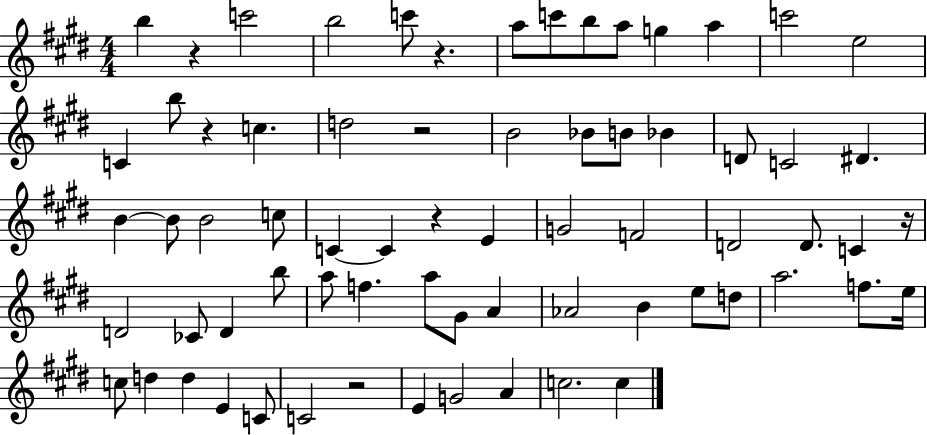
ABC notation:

X:1
T:
M:4/4
L:1/8
K:E
b2 z2 =c'4 | b4 =c' z3 | a =c' b a =g2 a2 | =c'4 e4 |
=C2 b z2 =c3 | =d4 z4 | B4 _B =B _B2 | =D =C4 ^D3 |
B2- B B4 =c | =C2- =C2 z2 E2 | =G4 =F4 | =D4 =D3/2 =C2 z/2 |
=D4 _C =D2 b | a =f3 a G A2 | _A4 B2 e =d | a6 =f3/2 e/2 |
=c =d2 =d2 E2 =C | =C4 z4 | E2 =G4 A2 | =c6 =c2 |]